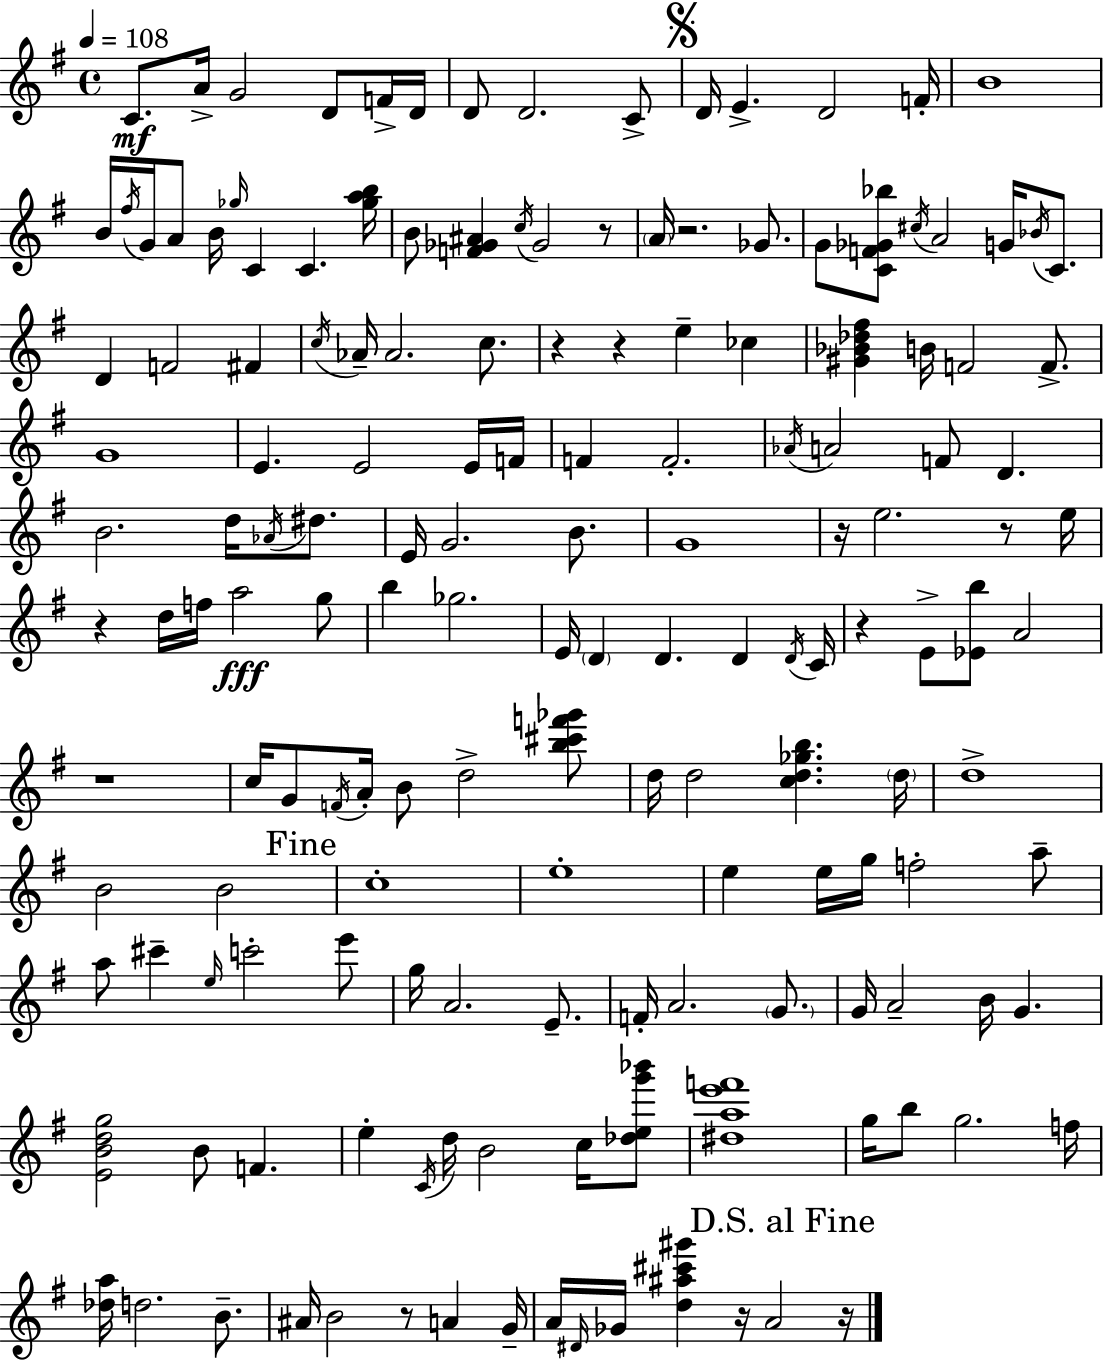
C4/e. A4/s G4/h D4/e F4/s D4/s D4/e D4/h. C4/e D4/s E4/q. D4/h F4/s B4/w B4/s {F#5/s} G4/s A4/e B4/s {Gb5/s} C4/q C4/q. [Gb5,A5,B5]/s B4/e [F4,Gb4,A#4]/q {C5/s} Gb4/h R/e A4/s R/h. Gb4/e. G4/e [C4,F4,Gb4,Bb5]/e {C#5/s} A4/h G4/s {Bb4/s} C4/e. D4/q F4/h F#4/q {C5/s} Ab4/s Ab4/h. C5/e. R/q R/q E5/q Cb5/q [G#4,Bb4,Db5,F#5]/q B4/s F4/h F4/e. G4/w E4/q. E4/h E4/s F4/s F4/q F4/h. {Ab4/s} A4/h F4/e D4/q. B4/h. D5/s {Ab4/s} D#5/e. E4/s G4/h. B4/e. G4/w R/s E5/h. R/e E5/s R/q D5/s F5/s A5/h G5/e B5/q Gb5/h. E4/s D4/q D4/q. D4/q {D4/s} C4/s R/q E4/e [Eb4,B5]/e A4/h R/w C5/s G4/e {F4/s} A4/s B4/e D5/h [B5,C#6,F6,Gb6]/e D5/s D5/h [C5,D5,Gb5,B5]/q. D5/s D5/w B4/h B4/h C5/w E5/w E5/q E5/s G5/s F5/h A5/e A5/e C#6/q {E5/s} C6/h E6/e G5/s A4/h. E4/e. F4/s A4/h. G4/e. G4/s A4/h B4/s G4/q. [E4,B4,D5,G5]/h B4/e F4/q. E5/q {C4/s} D5/s B4/h C5/s [Db5,E5,G6,Bb6]/e [D#5,A5,E6,F6]/w G5/s B5/e G5/h. F5/s [Db5,A5]/s D5/h. B4/e. A#4/s B4/h R/e A4/q G4/s A4/s {D#4/s} Gb4/s [D5,A#5,C#6,G#6]/q R/s A4/h R/s